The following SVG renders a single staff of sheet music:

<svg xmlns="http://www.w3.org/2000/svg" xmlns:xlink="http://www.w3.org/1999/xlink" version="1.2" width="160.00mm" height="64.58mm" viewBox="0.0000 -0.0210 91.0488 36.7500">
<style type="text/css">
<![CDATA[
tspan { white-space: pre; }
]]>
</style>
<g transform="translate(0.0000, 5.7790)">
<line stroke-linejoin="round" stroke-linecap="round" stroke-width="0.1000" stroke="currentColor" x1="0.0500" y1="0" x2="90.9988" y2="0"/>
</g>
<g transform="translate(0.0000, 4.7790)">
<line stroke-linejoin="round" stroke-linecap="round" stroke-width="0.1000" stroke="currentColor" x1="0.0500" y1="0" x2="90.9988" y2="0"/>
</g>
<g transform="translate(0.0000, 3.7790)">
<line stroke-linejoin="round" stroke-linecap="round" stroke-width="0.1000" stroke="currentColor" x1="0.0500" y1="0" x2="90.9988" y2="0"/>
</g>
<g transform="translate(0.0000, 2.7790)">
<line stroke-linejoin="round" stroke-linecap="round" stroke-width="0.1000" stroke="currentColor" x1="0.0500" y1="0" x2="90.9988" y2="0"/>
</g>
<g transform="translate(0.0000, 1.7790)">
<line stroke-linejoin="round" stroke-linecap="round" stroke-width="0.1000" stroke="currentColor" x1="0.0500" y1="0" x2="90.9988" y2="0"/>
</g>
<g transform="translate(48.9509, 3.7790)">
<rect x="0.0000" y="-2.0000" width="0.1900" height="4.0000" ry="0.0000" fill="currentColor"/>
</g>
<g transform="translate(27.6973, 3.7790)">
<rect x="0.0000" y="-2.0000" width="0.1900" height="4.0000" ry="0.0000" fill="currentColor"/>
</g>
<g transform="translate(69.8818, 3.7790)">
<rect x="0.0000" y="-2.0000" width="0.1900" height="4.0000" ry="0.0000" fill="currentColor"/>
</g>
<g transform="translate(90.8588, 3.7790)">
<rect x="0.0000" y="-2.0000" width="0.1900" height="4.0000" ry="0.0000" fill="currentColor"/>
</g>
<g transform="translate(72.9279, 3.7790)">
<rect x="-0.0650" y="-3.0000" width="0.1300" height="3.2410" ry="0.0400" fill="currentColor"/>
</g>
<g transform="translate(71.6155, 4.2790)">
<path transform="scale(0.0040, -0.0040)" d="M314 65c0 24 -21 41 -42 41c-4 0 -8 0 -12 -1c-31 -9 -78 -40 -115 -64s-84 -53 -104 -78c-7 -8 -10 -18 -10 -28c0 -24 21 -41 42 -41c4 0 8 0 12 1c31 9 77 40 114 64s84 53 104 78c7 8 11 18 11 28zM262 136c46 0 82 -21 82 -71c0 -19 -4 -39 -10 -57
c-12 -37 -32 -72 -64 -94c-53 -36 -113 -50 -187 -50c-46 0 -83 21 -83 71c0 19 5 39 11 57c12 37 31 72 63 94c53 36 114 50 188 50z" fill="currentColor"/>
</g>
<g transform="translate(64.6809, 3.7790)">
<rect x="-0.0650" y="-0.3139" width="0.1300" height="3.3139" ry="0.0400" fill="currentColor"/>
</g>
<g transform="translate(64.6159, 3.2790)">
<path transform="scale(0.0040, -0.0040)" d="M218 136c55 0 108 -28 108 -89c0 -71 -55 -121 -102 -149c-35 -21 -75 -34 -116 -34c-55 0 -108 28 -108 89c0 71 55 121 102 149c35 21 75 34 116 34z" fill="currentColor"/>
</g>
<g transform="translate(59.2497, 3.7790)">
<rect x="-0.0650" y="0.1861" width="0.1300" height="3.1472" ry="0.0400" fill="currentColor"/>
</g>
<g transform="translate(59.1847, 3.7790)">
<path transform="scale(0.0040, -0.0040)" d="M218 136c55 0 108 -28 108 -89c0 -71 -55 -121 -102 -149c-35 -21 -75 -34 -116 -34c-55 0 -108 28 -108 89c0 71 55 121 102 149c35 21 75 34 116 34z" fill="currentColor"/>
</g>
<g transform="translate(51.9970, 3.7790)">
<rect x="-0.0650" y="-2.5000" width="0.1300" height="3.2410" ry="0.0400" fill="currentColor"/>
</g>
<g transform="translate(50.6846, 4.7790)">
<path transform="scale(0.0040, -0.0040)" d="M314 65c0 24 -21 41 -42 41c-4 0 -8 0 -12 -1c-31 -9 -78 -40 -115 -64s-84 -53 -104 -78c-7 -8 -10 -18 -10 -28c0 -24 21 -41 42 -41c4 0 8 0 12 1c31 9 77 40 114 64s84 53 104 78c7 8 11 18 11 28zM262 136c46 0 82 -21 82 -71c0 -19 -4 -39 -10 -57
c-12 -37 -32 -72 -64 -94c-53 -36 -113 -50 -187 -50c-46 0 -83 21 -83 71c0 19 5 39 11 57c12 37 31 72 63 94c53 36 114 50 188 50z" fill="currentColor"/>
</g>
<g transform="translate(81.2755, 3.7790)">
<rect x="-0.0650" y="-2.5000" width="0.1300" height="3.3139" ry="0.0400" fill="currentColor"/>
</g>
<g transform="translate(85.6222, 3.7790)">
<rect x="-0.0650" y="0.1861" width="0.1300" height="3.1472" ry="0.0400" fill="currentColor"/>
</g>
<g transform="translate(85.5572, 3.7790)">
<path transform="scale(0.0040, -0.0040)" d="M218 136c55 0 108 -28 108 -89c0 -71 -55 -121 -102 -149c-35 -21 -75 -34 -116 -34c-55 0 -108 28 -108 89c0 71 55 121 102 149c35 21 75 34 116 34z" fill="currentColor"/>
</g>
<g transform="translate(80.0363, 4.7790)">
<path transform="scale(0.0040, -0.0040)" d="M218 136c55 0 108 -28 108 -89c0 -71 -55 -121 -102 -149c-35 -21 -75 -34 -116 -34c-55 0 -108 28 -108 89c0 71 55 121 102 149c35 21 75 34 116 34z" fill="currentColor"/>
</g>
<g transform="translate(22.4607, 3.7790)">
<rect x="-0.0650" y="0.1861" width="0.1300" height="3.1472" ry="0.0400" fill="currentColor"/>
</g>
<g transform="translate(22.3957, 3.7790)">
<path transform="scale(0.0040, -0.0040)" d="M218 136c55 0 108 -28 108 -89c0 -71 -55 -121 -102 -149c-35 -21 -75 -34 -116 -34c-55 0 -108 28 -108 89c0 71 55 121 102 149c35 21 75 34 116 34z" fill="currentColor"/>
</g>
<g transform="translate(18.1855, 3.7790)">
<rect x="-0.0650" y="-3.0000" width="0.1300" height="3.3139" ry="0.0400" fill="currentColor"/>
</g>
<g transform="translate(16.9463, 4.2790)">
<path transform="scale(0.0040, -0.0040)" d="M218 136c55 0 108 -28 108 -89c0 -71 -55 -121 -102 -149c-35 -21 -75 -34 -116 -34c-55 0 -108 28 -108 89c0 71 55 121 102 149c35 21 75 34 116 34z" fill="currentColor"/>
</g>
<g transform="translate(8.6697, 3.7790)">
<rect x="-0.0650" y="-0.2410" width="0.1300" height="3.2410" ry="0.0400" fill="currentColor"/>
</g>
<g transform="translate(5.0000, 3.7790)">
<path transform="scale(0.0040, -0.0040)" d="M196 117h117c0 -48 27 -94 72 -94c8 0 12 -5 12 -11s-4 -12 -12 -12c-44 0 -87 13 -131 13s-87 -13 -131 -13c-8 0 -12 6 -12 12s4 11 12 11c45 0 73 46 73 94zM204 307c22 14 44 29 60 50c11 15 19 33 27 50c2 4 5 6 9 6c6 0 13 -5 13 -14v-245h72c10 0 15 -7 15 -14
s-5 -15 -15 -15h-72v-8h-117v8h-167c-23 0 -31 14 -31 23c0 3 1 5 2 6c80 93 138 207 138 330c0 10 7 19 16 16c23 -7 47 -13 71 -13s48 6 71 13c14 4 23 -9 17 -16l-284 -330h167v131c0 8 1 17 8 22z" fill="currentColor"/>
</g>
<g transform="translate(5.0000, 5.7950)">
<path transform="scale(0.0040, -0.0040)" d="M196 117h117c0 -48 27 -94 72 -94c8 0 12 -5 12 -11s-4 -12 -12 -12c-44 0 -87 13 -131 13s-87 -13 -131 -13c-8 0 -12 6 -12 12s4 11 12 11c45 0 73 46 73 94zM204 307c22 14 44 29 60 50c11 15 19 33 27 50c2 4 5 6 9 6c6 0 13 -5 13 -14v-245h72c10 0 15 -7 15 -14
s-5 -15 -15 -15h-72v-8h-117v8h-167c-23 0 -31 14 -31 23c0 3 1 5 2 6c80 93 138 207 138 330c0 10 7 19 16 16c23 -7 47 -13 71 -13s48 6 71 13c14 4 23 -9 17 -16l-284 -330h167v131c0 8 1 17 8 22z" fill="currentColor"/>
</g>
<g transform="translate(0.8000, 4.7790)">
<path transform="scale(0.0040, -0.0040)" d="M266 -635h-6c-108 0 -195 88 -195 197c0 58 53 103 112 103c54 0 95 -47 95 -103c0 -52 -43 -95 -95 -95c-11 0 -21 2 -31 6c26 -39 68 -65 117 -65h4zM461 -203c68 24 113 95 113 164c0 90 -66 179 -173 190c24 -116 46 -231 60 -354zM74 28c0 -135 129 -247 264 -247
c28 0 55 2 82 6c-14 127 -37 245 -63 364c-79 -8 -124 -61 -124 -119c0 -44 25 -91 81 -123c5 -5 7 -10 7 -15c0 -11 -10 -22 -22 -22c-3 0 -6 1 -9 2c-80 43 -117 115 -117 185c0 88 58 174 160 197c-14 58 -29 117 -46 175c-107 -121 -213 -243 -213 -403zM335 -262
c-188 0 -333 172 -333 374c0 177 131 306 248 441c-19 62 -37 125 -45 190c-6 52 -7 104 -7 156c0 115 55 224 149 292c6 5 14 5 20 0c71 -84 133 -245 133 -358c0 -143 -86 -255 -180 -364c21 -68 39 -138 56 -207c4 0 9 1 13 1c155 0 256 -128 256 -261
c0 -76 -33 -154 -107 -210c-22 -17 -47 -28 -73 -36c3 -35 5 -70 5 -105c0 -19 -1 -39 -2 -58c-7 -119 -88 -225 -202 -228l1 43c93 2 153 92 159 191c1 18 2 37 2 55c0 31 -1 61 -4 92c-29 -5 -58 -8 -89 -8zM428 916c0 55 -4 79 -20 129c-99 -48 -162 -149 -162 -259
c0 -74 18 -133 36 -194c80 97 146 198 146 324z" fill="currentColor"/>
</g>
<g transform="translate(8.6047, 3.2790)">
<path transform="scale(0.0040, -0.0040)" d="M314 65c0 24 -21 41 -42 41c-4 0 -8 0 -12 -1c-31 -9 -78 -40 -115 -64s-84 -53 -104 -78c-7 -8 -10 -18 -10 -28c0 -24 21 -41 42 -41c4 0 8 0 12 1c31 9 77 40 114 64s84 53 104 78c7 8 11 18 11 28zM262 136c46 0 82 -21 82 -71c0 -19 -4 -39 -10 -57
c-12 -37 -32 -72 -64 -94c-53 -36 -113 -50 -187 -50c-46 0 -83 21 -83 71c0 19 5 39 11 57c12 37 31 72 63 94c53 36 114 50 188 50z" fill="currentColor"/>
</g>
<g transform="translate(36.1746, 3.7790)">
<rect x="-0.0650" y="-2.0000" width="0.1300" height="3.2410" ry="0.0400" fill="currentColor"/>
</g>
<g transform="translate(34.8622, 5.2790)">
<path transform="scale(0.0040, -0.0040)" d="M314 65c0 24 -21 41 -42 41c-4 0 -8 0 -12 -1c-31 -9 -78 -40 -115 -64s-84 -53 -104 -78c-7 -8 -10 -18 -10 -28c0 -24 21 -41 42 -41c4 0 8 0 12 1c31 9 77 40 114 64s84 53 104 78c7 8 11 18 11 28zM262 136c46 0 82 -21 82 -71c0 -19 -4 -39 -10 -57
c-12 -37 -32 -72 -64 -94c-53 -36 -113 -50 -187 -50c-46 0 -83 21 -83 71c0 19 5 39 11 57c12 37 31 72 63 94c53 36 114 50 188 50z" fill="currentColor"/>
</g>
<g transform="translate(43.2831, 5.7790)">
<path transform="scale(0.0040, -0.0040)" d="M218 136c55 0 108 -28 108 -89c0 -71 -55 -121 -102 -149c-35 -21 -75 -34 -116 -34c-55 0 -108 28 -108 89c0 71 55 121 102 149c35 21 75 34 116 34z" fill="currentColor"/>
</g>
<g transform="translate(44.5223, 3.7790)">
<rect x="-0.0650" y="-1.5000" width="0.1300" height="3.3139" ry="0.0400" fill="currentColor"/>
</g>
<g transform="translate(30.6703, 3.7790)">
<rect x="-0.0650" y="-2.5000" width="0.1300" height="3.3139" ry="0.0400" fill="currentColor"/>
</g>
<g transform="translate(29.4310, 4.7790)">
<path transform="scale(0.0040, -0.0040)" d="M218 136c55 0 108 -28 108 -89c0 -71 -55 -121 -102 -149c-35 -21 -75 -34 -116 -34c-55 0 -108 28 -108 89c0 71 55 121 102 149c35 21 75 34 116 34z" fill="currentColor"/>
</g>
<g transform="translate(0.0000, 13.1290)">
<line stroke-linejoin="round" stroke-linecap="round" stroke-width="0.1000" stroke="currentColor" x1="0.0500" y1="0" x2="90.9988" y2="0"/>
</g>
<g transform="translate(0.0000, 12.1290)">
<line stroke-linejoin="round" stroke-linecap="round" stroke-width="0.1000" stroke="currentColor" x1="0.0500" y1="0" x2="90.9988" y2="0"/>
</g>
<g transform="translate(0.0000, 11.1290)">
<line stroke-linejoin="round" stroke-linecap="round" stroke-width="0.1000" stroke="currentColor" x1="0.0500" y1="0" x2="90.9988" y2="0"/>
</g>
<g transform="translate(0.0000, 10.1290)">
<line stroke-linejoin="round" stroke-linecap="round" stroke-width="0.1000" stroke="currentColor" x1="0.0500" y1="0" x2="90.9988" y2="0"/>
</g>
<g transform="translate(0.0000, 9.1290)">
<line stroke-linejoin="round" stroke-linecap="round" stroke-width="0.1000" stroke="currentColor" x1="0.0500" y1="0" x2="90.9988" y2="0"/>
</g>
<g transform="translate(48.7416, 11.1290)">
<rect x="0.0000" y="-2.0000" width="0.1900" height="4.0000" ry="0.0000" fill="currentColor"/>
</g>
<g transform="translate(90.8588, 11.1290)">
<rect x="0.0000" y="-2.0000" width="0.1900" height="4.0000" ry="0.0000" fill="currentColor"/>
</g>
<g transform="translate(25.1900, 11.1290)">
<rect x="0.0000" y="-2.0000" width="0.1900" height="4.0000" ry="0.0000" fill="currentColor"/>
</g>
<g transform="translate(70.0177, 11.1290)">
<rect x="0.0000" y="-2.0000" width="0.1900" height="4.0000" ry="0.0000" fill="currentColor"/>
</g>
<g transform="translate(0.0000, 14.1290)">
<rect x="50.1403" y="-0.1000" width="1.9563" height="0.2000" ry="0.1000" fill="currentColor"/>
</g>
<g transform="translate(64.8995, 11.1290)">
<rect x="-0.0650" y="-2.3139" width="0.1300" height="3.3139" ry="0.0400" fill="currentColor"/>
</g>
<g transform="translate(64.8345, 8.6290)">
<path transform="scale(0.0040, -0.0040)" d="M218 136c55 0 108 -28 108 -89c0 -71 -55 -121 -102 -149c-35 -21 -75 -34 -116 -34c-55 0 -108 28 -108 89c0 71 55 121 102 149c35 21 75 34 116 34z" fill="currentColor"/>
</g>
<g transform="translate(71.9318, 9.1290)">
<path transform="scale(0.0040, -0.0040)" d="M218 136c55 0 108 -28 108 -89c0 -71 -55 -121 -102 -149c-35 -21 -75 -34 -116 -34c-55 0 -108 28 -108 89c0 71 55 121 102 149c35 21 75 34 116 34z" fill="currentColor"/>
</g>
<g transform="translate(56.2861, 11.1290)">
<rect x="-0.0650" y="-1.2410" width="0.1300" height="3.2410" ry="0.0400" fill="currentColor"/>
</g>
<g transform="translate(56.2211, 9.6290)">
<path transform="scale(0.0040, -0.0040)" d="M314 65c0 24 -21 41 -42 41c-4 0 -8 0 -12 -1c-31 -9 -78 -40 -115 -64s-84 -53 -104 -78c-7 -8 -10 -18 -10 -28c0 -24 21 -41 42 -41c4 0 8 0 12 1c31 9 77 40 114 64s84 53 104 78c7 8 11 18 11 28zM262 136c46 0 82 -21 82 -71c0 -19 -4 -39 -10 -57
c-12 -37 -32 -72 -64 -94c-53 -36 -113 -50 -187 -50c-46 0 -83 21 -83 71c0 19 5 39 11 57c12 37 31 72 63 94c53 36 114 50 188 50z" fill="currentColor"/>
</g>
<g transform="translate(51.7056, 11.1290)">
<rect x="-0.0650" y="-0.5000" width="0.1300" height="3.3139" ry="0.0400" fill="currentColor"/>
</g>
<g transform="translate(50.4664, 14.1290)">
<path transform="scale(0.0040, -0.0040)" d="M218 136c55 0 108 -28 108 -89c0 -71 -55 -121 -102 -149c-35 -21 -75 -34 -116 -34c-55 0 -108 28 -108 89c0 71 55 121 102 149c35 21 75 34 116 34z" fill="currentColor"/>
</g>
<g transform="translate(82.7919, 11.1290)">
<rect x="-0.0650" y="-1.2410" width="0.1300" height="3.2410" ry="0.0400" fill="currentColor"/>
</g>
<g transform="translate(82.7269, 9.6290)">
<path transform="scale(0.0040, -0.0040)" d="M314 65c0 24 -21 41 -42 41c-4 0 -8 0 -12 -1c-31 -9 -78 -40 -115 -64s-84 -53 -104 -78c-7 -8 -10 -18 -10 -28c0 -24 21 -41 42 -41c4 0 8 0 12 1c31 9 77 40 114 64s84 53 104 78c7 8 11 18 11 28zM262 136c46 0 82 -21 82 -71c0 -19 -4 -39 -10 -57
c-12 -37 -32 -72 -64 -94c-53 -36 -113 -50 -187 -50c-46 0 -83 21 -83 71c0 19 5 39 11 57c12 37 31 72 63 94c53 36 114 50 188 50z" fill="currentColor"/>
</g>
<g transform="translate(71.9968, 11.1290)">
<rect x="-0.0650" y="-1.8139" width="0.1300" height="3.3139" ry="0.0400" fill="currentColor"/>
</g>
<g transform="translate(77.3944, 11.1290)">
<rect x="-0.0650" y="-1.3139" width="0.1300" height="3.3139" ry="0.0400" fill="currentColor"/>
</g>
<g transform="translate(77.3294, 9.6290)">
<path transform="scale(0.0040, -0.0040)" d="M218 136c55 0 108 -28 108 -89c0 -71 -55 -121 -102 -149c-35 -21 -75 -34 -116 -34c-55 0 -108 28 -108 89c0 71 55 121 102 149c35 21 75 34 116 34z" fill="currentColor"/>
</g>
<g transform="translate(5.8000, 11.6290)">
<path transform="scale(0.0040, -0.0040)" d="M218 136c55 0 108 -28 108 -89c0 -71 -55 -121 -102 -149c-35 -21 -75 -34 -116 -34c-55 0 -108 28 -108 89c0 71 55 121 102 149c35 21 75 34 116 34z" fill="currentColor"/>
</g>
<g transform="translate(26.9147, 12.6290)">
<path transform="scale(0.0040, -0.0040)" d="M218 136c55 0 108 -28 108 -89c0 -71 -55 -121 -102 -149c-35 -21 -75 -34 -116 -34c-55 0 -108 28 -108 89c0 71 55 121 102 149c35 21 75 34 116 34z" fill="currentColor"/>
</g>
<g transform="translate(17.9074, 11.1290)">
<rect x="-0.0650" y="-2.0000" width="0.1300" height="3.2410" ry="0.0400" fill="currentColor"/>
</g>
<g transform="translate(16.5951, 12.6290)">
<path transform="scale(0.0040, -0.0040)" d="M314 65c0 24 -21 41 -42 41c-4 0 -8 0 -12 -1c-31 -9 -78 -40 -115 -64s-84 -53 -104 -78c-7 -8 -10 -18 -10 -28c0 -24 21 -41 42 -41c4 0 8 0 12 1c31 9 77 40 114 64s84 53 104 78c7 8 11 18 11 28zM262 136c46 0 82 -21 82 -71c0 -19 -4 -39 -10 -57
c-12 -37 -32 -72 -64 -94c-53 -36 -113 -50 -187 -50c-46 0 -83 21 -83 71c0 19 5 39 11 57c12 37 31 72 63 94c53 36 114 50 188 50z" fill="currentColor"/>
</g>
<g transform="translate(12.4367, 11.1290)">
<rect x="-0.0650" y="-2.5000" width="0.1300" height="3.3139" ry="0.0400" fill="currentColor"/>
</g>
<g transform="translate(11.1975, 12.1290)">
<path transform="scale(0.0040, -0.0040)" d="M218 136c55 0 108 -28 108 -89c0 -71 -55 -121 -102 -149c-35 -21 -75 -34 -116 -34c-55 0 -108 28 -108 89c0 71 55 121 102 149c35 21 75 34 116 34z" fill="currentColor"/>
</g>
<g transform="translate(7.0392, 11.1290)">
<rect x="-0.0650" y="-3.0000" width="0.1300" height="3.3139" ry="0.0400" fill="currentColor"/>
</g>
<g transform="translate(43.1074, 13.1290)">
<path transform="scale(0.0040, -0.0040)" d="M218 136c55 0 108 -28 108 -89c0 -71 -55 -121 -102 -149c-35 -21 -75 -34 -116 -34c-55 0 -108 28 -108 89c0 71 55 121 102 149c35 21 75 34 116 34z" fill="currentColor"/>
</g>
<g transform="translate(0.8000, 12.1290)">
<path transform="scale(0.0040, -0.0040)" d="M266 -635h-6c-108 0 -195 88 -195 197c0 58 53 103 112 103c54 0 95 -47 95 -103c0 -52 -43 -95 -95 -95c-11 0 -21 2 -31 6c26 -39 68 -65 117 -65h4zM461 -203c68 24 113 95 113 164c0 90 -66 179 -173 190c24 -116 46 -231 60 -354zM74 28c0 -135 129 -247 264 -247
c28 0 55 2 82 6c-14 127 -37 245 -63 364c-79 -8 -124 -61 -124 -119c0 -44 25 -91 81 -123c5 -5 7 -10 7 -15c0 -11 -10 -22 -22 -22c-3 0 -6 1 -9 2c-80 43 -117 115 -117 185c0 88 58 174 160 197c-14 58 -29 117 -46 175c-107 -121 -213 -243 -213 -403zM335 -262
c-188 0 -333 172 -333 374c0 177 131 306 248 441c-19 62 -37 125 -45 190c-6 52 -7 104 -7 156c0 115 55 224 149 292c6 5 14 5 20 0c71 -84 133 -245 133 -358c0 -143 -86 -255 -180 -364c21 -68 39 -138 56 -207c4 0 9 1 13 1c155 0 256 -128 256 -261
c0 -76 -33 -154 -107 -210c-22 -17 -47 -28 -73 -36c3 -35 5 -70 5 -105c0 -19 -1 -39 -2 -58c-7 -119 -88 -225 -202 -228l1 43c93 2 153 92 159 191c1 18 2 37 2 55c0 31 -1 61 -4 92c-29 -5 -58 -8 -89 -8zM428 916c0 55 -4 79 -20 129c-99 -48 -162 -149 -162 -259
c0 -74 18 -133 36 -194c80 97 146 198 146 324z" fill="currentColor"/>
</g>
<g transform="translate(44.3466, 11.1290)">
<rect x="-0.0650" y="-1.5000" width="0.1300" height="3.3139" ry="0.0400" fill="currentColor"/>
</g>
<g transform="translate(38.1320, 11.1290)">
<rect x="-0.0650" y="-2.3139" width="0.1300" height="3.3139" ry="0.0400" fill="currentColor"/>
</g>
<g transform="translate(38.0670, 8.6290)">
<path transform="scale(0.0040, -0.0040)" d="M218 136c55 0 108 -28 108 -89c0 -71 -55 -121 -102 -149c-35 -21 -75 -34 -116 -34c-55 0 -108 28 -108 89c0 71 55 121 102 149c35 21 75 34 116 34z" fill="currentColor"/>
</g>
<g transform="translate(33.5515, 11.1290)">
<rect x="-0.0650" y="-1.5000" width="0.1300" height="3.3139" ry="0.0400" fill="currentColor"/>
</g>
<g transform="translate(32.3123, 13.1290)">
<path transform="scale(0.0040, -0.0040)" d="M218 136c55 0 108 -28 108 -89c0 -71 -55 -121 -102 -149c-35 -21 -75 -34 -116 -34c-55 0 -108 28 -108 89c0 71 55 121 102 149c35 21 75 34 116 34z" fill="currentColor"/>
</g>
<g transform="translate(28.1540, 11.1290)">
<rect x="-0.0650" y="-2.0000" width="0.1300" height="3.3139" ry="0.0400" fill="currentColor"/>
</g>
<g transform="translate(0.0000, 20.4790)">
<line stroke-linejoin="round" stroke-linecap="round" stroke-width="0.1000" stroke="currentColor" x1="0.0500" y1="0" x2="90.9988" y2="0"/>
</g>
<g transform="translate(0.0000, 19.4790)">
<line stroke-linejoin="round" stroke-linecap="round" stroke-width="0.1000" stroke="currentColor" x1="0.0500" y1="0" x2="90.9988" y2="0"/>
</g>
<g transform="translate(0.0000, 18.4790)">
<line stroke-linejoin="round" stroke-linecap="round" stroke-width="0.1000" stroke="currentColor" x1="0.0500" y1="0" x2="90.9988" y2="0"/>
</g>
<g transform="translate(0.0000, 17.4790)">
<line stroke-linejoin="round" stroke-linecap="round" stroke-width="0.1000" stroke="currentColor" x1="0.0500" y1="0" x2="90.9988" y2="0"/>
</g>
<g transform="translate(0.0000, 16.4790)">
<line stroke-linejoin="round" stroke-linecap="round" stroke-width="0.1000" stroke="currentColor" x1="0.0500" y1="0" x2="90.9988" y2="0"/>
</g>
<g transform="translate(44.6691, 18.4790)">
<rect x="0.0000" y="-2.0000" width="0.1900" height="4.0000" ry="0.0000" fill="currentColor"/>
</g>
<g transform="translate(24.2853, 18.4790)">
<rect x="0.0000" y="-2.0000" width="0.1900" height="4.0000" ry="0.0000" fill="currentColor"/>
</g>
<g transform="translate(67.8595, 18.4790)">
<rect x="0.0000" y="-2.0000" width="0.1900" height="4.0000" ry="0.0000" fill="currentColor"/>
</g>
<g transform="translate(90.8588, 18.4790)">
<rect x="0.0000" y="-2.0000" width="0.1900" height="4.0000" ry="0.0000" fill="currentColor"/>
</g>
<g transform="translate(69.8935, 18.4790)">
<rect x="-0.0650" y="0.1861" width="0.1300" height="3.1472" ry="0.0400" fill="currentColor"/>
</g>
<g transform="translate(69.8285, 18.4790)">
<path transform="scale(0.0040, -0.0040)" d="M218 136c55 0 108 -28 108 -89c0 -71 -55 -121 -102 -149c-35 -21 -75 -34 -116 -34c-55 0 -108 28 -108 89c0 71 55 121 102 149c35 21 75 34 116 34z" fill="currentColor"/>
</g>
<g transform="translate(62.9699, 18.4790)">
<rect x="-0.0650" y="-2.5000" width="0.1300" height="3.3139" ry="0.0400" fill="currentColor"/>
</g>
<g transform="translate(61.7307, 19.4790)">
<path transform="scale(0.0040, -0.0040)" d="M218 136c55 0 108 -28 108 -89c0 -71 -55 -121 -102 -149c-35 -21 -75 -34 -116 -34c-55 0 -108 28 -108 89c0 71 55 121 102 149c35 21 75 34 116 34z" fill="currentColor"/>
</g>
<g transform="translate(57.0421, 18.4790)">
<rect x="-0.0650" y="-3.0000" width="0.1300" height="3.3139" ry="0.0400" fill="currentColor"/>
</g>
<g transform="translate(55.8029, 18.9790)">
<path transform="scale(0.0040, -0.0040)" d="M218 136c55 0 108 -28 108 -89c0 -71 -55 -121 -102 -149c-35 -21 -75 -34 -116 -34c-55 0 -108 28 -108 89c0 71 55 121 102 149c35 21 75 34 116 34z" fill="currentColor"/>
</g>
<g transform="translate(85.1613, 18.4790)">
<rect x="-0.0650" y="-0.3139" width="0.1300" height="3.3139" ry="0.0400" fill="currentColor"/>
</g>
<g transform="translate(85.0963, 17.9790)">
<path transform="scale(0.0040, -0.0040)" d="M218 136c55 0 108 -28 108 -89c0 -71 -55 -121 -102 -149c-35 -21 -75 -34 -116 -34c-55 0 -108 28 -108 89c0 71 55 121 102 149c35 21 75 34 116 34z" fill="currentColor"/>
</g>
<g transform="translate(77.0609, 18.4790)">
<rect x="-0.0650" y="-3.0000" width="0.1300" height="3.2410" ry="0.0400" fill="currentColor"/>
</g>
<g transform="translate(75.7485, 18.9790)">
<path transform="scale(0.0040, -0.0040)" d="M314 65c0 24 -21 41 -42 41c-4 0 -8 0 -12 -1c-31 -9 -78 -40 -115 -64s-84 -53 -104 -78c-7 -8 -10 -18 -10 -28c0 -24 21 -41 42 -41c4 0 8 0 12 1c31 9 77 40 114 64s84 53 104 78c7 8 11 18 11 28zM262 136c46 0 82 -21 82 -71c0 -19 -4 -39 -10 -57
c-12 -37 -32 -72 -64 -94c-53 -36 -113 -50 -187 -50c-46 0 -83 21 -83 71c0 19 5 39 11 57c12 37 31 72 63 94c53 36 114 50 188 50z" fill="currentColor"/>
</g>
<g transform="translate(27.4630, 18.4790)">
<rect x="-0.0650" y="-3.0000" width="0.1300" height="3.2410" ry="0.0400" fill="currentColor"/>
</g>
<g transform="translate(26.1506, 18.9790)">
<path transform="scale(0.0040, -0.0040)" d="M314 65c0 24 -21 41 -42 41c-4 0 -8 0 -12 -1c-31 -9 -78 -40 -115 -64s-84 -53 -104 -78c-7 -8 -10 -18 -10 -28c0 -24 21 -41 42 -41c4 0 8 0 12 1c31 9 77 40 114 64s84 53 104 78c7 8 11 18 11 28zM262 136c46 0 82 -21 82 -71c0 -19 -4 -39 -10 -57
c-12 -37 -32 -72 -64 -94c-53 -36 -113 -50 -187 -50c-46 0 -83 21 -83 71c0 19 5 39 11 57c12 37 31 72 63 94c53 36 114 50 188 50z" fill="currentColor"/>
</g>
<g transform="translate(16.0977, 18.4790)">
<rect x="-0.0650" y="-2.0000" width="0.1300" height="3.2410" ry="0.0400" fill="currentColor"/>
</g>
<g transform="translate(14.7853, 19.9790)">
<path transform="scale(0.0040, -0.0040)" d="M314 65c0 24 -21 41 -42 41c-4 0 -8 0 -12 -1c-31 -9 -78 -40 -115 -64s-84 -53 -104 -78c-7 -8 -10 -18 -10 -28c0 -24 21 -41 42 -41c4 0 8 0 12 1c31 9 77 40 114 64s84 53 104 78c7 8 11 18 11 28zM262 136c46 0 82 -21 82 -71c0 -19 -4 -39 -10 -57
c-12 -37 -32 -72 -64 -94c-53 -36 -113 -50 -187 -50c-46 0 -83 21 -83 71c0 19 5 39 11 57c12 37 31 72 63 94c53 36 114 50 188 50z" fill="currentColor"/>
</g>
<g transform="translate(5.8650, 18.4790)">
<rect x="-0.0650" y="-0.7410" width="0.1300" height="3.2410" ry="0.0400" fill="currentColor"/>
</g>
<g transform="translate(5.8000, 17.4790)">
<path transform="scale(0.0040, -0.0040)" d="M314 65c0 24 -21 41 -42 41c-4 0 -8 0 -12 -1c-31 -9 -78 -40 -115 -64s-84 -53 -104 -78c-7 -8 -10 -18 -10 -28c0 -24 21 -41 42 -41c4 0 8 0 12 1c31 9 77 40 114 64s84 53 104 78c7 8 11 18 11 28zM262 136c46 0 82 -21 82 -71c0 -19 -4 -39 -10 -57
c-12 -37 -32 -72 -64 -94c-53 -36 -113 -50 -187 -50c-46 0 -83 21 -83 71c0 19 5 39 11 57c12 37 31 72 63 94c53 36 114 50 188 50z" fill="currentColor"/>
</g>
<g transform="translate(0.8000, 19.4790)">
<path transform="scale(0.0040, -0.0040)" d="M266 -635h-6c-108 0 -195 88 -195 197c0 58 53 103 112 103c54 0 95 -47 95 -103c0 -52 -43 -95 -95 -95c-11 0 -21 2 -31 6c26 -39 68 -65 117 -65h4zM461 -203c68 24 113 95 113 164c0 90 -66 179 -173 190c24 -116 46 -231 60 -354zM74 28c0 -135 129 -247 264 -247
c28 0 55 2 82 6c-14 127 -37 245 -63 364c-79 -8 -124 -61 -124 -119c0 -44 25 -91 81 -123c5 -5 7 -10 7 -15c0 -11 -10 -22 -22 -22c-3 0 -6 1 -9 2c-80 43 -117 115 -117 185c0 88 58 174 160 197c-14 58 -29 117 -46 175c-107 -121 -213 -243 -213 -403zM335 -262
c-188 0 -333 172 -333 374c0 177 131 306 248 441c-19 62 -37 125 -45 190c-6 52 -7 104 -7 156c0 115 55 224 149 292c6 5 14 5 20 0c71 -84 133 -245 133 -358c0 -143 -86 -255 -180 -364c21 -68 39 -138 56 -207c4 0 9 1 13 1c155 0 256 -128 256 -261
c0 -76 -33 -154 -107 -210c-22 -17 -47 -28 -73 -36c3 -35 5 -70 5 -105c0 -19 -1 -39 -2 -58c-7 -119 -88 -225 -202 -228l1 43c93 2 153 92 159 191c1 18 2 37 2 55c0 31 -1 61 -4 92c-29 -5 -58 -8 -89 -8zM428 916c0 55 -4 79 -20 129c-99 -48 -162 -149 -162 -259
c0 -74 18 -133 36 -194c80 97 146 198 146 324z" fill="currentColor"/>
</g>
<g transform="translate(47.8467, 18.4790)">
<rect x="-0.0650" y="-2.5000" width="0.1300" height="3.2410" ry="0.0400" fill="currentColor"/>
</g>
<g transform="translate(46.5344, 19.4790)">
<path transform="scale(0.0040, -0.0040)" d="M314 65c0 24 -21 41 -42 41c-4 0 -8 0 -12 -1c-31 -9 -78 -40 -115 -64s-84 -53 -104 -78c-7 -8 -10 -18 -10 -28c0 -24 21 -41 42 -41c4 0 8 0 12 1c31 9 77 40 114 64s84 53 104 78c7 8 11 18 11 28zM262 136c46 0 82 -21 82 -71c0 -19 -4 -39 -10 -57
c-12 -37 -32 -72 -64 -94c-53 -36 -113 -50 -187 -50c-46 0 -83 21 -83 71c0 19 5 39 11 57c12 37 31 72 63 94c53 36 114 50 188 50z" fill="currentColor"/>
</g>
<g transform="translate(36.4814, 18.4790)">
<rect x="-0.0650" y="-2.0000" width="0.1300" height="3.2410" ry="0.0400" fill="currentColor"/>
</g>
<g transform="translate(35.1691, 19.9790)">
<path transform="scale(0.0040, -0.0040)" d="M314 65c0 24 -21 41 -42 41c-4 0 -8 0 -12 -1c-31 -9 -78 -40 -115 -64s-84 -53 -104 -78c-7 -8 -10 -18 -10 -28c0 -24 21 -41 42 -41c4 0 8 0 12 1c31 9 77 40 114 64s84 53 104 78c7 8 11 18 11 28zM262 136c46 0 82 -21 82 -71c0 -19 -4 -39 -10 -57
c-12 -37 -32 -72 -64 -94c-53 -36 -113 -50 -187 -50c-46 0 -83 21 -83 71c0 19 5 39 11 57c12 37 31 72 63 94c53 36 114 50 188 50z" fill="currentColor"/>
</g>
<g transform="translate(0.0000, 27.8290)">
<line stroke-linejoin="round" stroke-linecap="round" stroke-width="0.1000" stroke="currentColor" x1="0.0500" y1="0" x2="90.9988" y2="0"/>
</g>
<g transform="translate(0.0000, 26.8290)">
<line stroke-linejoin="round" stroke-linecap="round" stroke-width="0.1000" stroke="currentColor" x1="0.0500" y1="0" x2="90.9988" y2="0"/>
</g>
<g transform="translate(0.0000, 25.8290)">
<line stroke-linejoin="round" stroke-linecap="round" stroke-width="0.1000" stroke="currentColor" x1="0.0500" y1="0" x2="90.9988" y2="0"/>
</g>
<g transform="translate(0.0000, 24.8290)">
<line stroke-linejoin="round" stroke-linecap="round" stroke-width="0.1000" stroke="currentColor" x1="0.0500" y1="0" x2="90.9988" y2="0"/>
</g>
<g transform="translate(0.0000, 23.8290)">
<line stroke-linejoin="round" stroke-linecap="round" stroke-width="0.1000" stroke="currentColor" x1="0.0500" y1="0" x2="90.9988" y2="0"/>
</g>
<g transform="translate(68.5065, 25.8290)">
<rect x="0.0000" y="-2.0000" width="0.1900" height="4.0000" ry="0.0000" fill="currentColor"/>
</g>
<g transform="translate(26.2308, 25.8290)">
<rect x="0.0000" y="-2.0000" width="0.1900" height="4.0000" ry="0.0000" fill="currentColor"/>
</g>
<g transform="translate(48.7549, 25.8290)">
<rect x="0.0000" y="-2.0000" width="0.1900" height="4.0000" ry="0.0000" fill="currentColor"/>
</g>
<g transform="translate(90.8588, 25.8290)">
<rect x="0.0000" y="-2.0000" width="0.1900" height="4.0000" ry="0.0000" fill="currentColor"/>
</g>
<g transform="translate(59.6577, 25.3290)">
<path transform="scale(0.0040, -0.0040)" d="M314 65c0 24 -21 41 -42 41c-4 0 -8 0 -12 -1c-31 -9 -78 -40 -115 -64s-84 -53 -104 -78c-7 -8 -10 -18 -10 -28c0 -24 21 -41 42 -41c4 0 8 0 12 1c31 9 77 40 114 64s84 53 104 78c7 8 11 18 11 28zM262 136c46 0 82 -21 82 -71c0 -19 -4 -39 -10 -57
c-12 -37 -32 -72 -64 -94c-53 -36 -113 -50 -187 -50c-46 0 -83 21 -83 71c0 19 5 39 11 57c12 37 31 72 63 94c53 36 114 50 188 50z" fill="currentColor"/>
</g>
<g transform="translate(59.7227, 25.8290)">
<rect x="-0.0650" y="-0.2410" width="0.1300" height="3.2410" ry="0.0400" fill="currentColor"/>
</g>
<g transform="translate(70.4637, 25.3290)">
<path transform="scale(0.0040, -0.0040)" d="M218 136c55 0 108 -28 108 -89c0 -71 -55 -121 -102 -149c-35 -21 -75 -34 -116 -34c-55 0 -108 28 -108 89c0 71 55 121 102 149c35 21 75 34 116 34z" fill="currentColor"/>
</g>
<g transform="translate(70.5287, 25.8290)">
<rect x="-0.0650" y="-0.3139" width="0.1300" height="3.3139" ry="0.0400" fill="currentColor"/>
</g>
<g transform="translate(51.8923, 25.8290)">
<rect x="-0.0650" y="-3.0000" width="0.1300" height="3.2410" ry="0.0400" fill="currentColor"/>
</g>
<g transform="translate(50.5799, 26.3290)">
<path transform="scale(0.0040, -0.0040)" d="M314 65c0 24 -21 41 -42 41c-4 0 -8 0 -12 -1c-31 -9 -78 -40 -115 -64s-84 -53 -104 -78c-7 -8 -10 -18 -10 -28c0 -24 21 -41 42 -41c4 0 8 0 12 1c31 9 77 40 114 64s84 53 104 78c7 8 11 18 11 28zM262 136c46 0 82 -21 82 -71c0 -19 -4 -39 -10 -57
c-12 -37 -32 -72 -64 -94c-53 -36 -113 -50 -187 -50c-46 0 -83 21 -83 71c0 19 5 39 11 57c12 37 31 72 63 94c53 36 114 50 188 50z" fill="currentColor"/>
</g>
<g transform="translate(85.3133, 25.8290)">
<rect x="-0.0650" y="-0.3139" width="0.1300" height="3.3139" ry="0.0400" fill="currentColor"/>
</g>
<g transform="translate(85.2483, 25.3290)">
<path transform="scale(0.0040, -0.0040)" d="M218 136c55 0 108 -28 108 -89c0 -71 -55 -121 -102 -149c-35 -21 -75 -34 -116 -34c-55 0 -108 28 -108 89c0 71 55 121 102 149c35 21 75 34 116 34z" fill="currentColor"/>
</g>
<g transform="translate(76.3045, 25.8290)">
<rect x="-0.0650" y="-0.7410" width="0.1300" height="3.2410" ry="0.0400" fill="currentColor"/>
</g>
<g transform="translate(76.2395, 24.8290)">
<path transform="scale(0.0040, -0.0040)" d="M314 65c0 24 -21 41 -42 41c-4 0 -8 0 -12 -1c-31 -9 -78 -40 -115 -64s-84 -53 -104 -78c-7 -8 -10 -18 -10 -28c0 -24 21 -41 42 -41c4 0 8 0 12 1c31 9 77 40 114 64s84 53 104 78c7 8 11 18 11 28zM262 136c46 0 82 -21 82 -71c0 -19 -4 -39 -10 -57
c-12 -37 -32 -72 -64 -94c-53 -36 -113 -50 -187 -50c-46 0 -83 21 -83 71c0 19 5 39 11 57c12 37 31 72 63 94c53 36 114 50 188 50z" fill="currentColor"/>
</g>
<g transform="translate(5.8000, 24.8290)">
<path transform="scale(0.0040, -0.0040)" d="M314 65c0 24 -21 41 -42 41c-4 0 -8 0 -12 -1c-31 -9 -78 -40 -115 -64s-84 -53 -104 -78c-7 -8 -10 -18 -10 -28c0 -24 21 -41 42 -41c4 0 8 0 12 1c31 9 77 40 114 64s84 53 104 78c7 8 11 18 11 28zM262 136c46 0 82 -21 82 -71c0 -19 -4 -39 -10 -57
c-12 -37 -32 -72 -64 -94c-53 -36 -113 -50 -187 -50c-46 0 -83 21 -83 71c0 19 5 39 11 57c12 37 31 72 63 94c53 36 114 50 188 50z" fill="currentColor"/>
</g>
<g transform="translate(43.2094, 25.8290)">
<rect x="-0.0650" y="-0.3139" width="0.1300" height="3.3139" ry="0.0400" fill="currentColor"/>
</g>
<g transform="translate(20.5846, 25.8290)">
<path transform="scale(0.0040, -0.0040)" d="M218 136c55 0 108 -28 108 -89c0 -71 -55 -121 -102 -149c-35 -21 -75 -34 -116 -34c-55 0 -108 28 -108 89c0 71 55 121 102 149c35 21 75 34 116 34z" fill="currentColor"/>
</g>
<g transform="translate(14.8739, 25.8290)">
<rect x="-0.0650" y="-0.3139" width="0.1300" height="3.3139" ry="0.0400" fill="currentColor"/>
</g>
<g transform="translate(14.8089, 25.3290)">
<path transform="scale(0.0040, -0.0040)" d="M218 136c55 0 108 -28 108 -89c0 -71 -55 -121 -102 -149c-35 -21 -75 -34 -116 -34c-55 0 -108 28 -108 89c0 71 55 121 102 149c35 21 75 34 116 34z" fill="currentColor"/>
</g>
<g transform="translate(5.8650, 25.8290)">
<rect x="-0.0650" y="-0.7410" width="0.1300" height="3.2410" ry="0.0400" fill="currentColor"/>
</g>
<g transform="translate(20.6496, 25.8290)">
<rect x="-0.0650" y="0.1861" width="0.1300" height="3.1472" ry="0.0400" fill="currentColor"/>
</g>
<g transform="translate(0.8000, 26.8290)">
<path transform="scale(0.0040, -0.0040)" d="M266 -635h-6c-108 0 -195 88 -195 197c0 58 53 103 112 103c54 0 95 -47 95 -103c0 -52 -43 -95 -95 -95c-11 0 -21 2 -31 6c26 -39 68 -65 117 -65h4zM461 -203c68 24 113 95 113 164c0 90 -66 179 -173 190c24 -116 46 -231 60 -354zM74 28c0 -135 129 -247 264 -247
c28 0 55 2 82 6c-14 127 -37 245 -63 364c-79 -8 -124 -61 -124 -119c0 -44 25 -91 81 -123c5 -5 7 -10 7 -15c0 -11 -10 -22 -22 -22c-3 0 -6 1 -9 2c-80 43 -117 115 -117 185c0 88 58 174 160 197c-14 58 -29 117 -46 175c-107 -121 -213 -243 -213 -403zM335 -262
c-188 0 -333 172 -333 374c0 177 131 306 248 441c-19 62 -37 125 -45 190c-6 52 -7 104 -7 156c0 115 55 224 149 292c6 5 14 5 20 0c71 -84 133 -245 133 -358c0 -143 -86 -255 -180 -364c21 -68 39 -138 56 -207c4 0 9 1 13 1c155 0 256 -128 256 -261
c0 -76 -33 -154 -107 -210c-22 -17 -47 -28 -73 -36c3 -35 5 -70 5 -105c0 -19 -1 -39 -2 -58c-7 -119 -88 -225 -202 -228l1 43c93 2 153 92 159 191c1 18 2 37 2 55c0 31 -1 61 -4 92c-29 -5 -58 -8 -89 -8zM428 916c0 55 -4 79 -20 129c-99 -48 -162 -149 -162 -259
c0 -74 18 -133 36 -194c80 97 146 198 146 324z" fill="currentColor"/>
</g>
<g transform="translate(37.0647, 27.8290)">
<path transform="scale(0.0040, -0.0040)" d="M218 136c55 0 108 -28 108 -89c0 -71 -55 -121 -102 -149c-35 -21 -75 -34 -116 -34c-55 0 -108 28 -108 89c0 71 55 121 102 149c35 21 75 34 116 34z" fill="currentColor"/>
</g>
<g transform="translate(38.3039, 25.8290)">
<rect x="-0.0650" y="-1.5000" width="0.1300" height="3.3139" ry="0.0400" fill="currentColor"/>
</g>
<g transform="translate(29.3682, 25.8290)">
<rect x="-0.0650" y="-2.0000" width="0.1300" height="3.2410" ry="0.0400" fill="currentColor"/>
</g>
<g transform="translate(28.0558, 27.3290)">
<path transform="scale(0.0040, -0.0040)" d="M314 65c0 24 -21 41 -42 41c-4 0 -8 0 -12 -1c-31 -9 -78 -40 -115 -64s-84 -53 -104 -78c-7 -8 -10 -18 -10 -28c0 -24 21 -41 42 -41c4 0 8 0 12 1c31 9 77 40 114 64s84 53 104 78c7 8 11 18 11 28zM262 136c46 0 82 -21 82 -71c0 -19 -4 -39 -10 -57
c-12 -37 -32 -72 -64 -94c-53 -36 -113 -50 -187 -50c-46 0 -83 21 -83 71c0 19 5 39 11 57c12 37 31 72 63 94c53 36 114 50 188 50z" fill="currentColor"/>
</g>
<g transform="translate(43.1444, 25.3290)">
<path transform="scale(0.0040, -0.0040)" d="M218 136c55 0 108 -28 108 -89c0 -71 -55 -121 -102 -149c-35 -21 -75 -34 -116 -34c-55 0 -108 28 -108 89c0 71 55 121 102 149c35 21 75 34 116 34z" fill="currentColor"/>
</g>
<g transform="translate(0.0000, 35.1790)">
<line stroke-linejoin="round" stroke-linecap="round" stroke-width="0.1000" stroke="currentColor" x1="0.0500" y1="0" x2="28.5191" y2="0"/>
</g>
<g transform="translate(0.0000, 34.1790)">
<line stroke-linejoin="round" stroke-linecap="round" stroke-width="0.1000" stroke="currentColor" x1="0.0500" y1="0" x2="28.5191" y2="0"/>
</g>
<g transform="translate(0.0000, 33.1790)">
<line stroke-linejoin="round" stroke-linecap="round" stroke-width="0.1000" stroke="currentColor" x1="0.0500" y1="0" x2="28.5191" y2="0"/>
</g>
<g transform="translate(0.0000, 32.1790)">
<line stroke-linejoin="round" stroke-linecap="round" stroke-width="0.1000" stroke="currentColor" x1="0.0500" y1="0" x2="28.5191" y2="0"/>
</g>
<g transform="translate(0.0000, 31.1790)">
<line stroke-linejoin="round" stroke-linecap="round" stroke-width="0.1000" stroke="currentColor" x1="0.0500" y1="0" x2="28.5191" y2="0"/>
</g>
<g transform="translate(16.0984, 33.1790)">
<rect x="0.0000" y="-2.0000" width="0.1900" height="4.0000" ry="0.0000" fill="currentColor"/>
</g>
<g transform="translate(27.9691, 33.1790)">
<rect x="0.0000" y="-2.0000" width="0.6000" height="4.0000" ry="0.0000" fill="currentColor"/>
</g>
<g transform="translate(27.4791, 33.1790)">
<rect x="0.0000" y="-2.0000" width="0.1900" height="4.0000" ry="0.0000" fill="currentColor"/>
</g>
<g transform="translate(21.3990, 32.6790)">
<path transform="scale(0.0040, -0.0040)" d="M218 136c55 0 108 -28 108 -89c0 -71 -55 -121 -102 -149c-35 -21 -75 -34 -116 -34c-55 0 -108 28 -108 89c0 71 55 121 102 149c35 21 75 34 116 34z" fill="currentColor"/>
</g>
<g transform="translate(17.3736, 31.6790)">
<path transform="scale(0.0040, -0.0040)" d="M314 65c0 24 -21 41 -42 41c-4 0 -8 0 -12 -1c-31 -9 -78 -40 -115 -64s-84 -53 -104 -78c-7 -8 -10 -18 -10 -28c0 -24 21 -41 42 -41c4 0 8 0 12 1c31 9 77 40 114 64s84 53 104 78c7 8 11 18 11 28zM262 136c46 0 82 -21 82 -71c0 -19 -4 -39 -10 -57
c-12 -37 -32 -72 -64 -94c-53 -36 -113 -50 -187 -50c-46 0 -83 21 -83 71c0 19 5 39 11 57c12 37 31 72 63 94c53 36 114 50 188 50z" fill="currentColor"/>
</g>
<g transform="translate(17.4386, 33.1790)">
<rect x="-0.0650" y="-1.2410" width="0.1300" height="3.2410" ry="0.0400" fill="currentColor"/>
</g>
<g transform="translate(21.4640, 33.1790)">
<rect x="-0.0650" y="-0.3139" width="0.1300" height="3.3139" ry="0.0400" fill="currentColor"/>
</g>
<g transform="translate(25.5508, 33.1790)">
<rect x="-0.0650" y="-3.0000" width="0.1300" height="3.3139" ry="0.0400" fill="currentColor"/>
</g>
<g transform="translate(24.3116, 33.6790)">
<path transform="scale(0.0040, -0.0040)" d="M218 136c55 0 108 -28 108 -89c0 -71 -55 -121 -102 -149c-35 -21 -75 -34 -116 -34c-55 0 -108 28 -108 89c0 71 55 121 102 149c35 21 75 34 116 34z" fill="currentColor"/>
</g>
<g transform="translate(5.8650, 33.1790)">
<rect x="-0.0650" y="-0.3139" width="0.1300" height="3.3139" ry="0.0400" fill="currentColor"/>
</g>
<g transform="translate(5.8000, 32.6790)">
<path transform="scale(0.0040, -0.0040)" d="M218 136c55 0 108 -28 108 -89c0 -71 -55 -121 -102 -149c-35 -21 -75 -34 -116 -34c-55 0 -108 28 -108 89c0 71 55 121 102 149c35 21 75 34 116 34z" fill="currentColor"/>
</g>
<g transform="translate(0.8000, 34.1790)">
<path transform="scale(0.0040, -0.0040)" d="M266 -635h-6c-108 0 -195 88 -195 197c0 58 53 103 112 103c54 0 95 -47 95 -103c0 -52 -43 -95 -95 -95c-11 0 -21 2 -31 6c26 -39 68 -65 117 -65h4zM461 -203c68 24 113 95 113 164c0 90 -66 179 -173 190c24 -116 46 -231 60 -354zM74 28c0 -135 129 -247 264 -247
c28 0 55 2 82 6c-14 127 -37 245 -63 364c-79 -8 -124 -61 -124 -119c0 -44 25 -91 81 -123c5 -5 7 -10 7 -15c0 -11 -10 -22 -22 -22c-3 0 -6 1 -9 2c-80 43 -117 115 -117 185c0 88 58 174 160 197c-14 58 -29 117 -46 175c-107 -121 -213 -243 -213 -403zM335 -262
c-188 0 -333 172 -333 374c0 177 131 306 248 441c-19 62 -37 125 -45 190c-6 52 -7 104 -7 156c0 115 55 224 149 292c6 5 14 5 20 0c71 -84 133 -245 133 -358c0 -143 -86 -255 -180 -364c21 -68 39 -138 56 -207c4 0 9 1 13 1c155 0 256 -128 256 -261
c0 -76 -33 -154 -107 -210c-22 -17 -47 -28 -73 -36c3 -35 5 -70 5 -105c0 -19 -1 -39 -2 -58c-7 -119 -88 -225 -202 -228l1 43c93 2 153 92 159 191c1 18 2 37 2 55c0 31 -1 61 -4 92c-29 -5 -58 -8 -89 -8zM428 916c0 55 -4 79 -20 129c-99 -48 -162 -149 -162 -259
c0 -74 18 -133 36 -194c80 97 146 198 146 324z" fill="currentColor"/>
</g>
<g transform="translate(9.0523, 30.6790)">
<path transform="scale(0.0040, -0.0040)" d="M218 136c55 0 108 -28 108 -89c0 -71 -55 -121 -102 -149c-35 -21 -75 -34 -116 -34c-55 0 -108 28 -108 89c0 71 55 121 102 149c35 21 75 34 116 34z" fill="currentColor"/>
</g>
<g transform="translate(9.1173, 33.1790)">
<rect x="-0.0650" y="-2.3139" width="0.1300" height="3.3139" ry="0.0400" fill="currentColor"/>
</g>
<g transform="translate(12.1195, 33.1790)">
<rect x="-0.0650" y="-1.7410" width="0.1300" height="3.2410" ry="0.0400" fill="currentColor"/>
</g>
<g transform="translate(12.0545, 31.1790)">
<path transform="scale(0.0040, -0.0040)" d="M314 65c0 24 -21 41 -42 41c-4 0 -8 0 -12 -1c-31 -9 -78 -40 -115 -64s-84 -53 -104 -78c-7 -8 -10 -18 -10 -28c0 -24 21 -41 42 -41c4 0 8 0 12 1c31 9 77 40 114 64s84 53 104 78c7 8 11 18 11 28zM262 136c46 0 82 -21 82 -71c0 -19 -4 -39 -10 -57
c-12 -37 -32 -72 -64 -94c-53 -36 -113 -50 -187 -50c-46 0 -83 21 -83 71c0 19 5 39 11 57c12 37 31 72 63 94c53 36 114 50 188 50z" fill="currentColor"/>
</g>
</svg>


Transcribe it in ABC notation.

X:1
T:
M:4/4
L:1/8
K:C
c4 A2 B2 | G2 F4 E2 | G4 B2 c2 | A4 G2 B2 |
A2 G2 F4 | F2 E2 g2 E2 | C2 e4 g2 | f2 e2 e4 |
d4 F4 | A4 F4 | G4 A2 G2 | B2 A4 c2 |
d4 c2 B2 | F4 E2 c2 | A4 c4 | c2 d4 c2 |
c2 g2 f4 | e4 c2 A2 |]